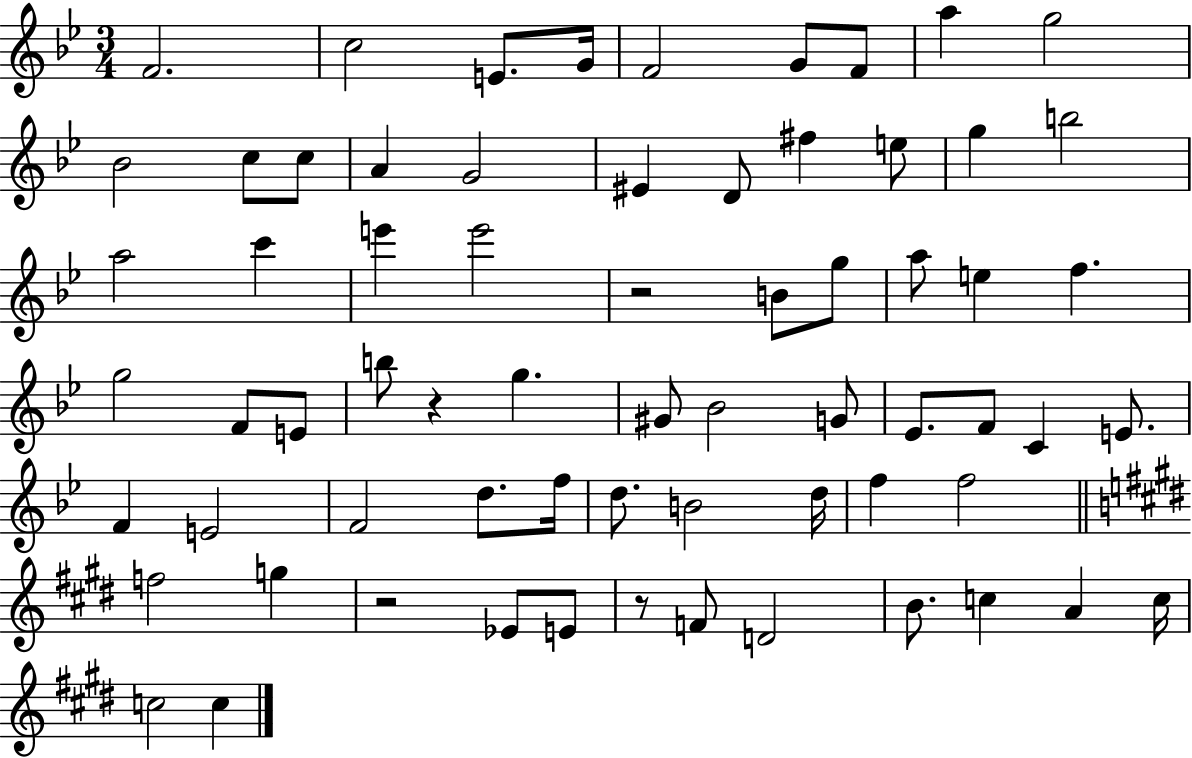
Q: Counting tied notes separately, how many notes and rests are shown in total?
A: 67